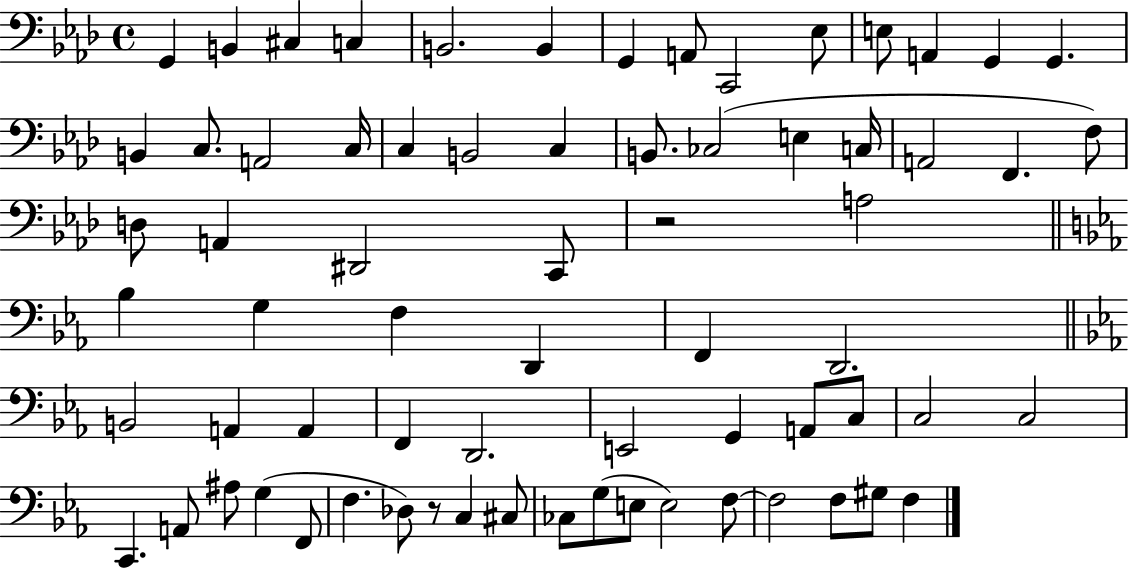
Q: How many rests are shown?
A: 2